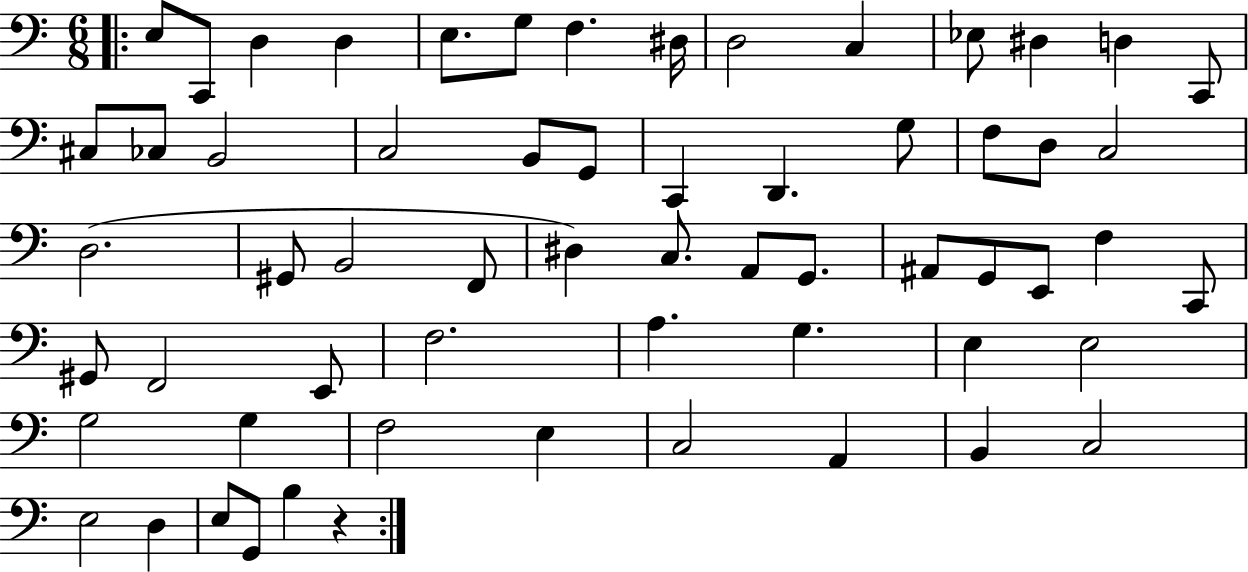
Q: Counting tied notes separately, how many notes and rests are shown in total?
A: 61